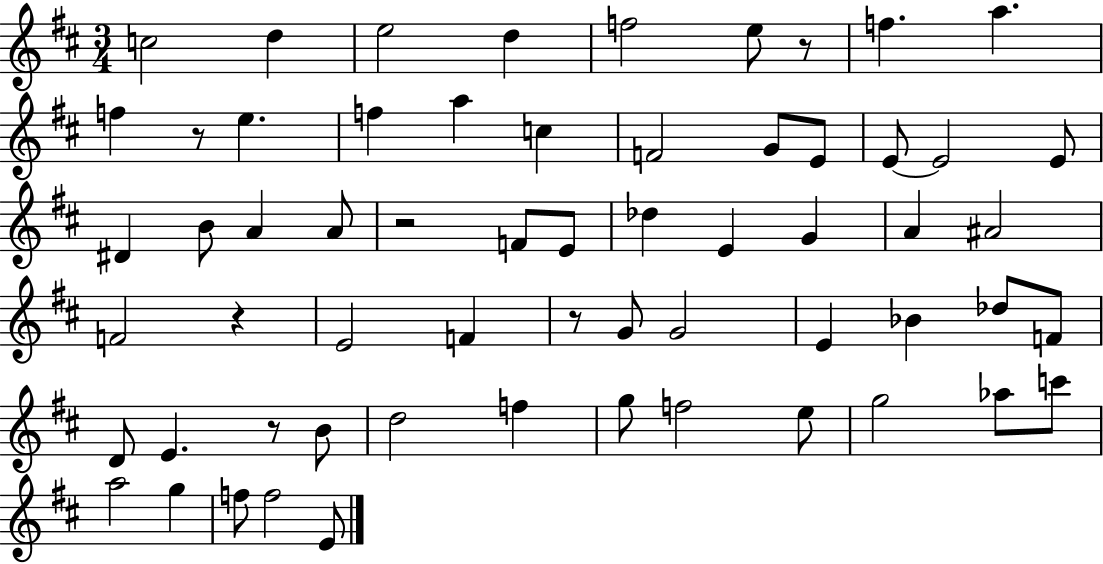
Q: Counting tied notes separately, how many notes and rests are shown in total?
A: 61